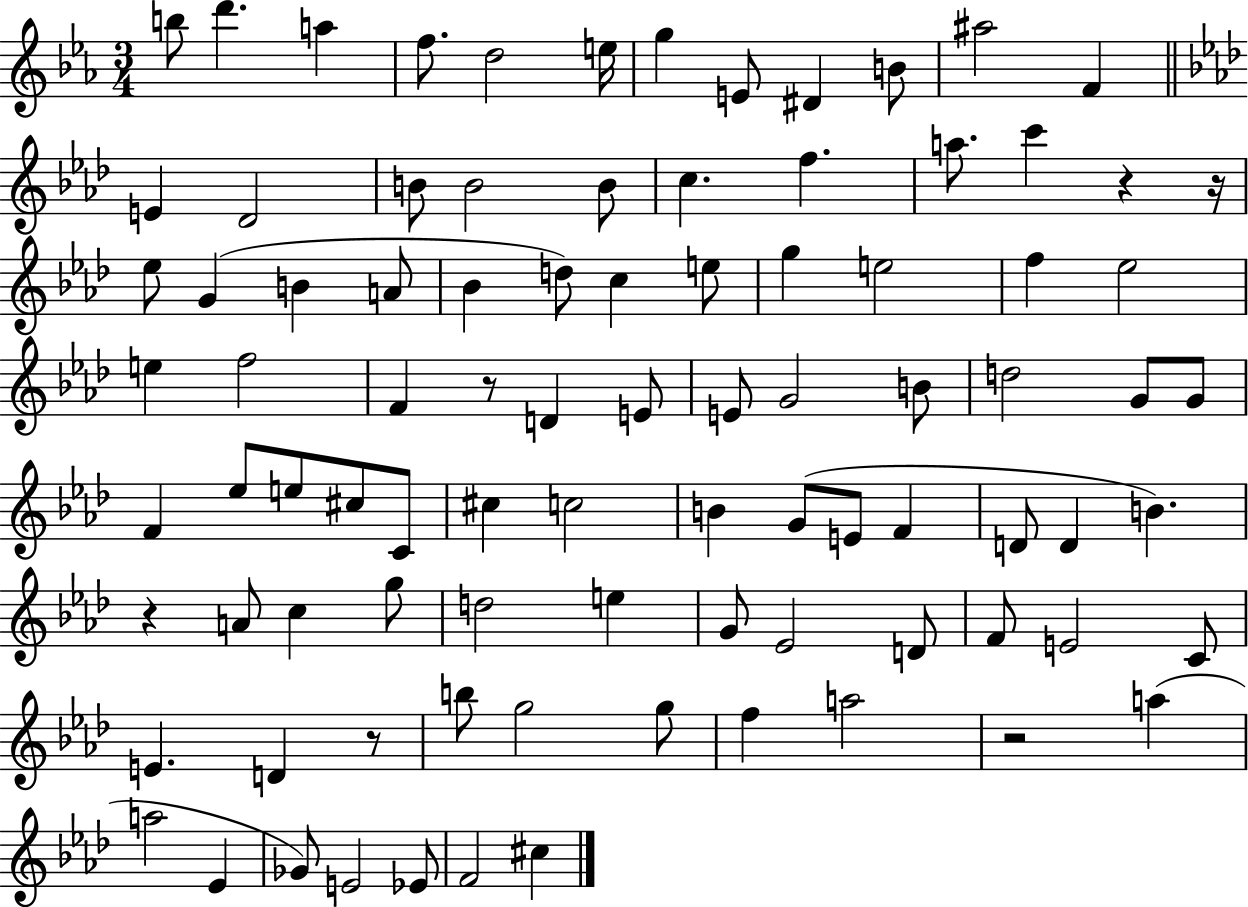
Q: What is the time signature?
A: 3/4